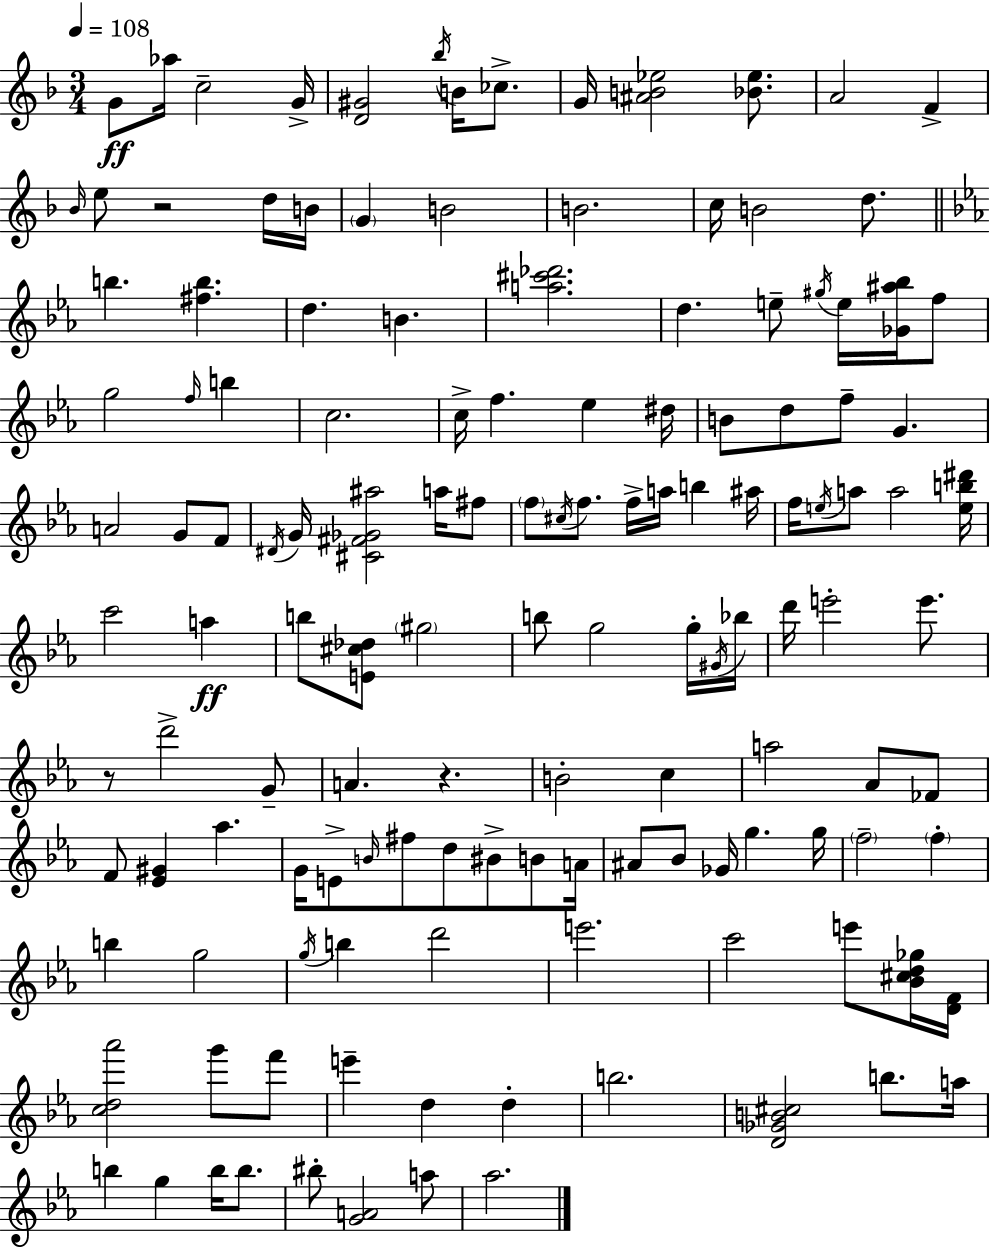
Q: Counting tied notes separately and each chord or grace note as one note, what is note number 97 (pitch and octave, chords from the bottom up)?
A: B4